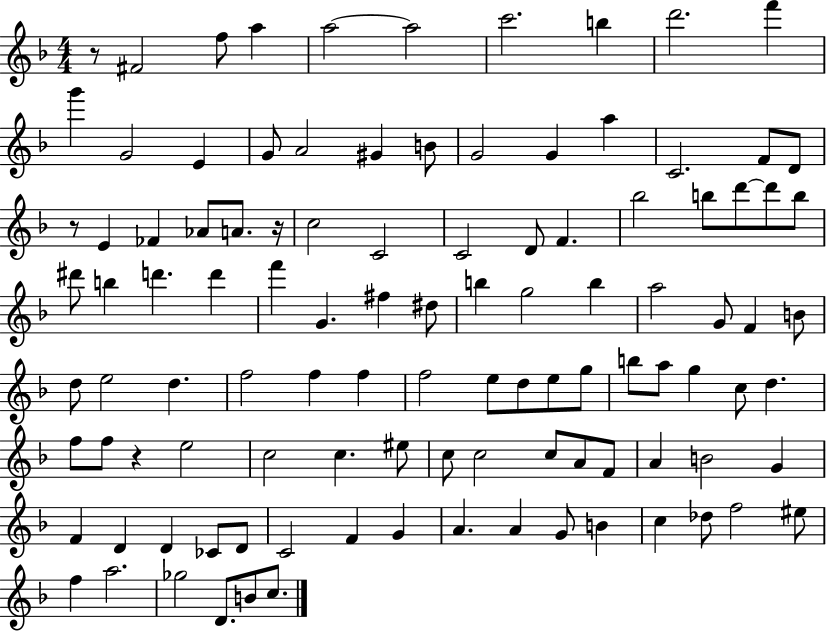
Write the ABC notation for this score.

X:1
T:
M:4/4
L:1/8
K:F
z ^F4 =f a2 | a4- a4 | c'6 =b2 | d'6 f'2 |
g'2 G4 E2 | G A4 ^G2 =B | G4 G2 a2 | C6 F D |
z E2 _F2 _A =A3/2 z/2 | c4 C4 | C4 D F3 | b4 =b d'- d' =b |
^d' =b2 =d'3 =d'2 | f'2 G3 ^f2 ^d | =b2 g4 =b2 | a4 G F2 =B |
d e4 d3 | f4 f2 f2 | f4 e d e g | =b a g2 c d3 |
f f z2 e4 | c4 c3 ^e | c c4 c A F | A2 =B4 G2 |
F2 D2 D2 _C D | C4 F2 G2 | A3 A2 G =B2 | c2 _d f4 ^e |
f2 a6 | _g4 D3/2 =B c3/2 |]